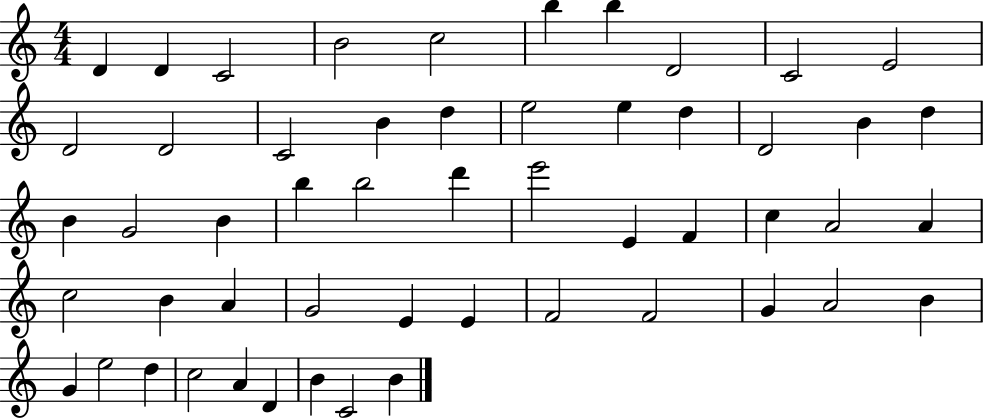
{
  \clef treble
  \numericTimeSignature
  \time 4/4
  \key c \major
  d'4 d'4 c'2 | b'2 c''2 | b''4 b''4 d'2 | c'2 e'2 | \break d'2 d'2 | c'2 b'4 d''4 | e''2 e''4 d''4 | d'2 b'4 d''4 | \break b'4 g'2 b'4 | b''4 b''2 d'''4 | e'''2 e'4 f'4 | c''4 a'2 a'4 | \break c''2 b'4 a'4 | g'2 e'4 e'4 | f'2 f'2 | g'4 a'2 b'4 | \break g'4 e''2 d''4 | c''2 a'4 d'4 | b'4 c'2 b'4 | \bar "|."
}